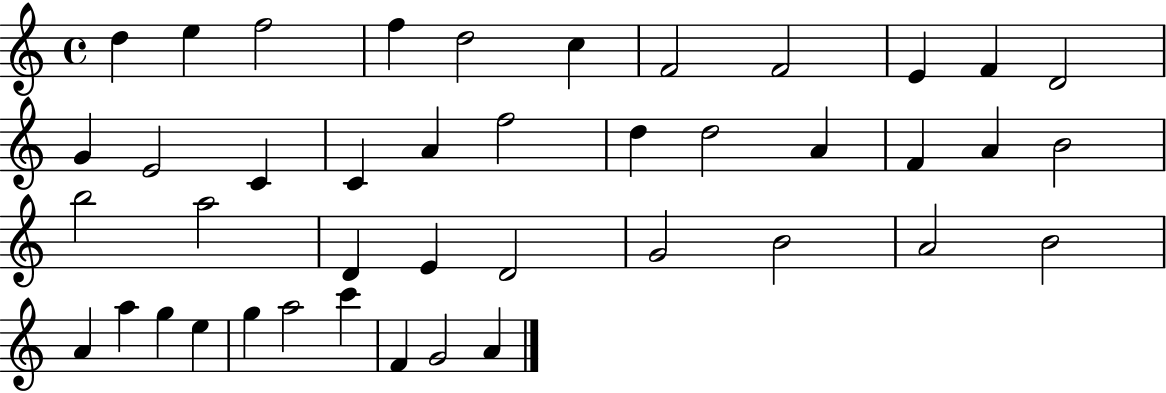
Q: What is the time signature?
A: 4/4